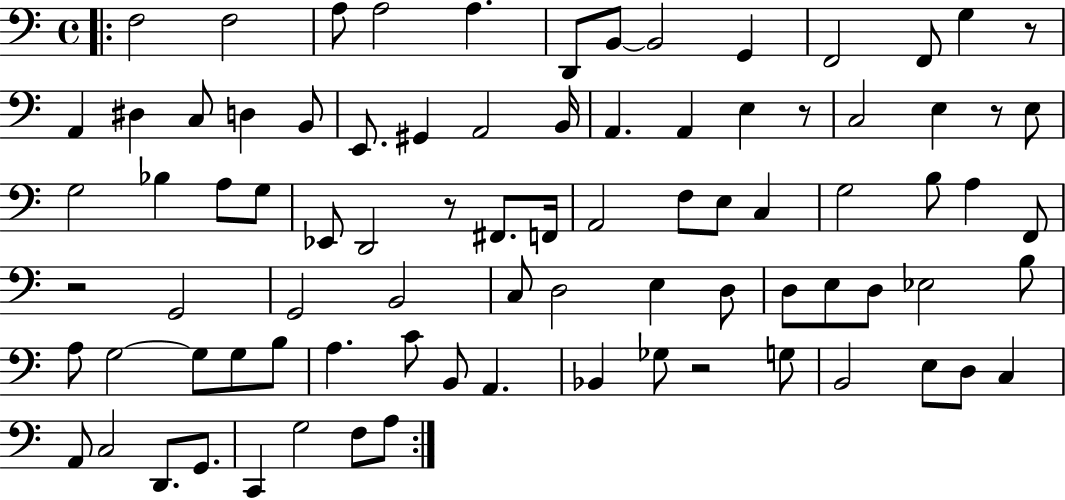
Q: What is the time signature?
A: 4/4